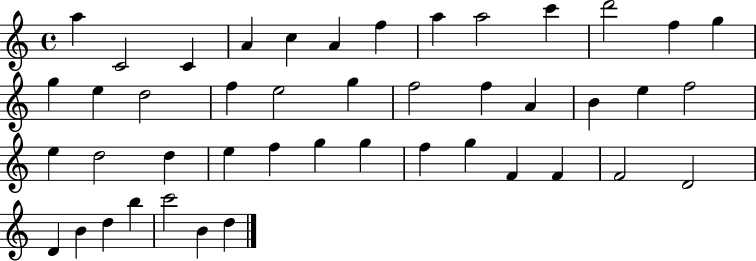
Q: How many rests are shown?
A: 0